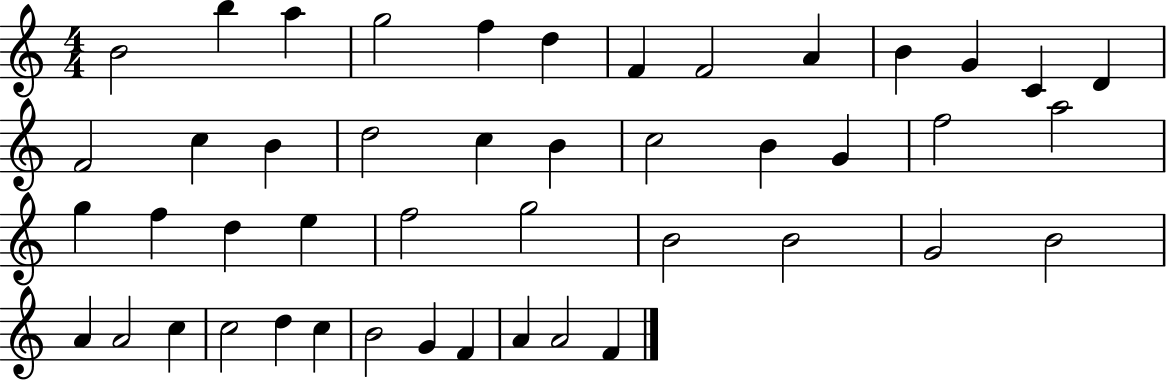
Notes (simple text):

B4/h B5/q A5/q G5/h F5/q D5/q F4/q F4/h A4/q B4/q G4/q C4/q D4/q F4/h C5/q B4/q D5/h C5/q B4/q C5/h B4/q G4/q F5/h A5/h G5/q F5/q D5/q E5/q F5/h G5/h B4/h B4/h G4/h B4/h A4/q A4/h C5/q C5/h D5/q C5/q B4/h G4/q F4/q A4/q A4/h F4/q